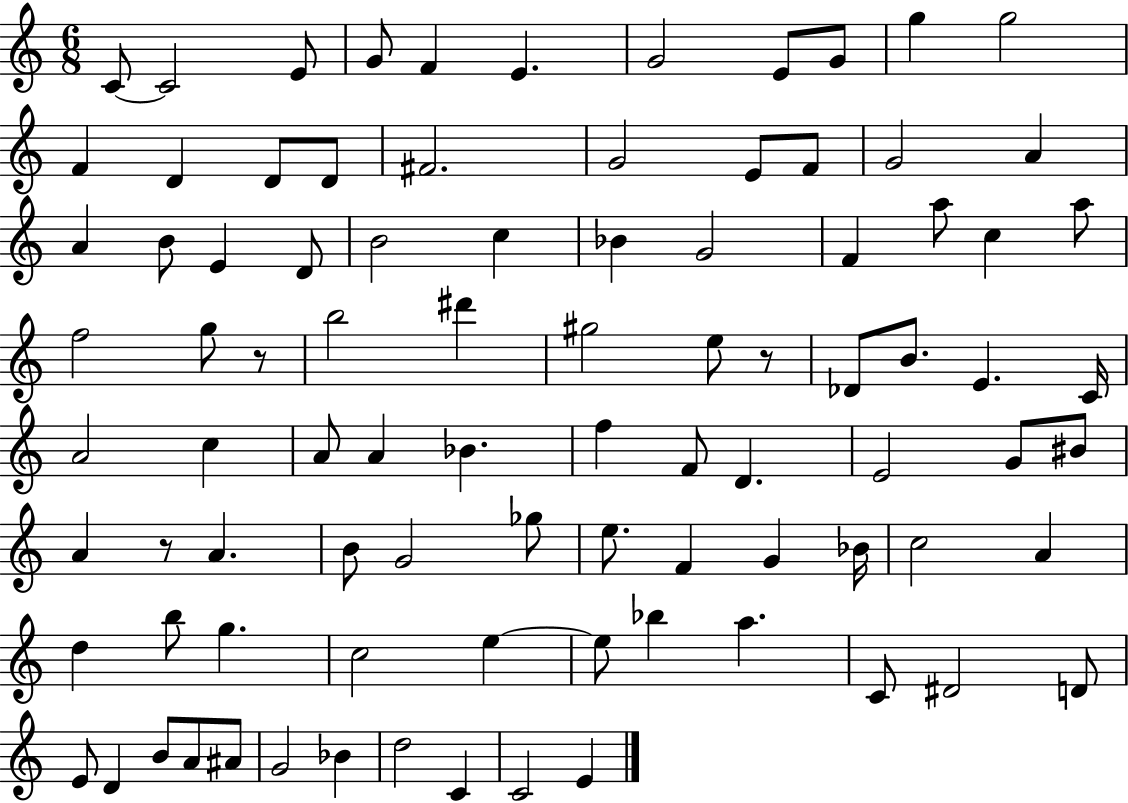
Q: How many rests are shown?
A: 3